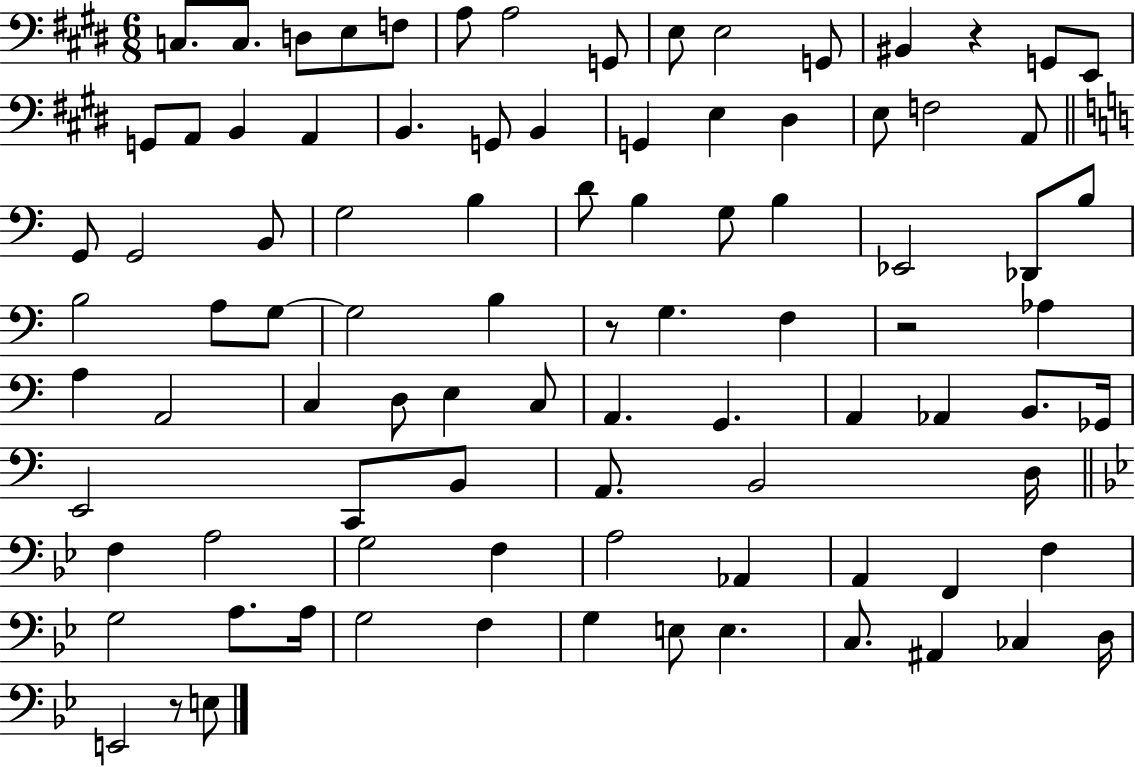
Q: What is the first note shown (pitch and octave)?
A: C3